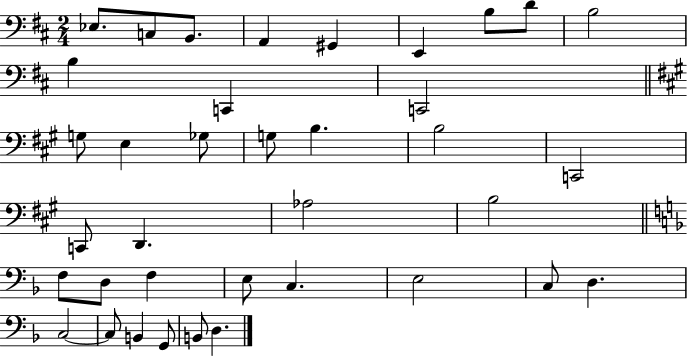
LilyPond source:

{
  \clef bass
  \numericTimeSignature
  \time 2/4
  \key d \major
  ees8. c8 b,8. | a,4 gis,4 | e,4 b8 d'8 | b2 | \break b4 c,4 | c,2 | \bar "||" \break \key a \major g8 e4 ges8 | g8 b4. | b2 | c,2 | \break c,8 d,4. | aes2 | b2 | \bar "||" \break \key f \major f8 d8 f4 | e8 c4. | e2 | c8 d4. | \break c2~ | c8 b,4 g,8 | b,8 d4. | \bar "|."
}